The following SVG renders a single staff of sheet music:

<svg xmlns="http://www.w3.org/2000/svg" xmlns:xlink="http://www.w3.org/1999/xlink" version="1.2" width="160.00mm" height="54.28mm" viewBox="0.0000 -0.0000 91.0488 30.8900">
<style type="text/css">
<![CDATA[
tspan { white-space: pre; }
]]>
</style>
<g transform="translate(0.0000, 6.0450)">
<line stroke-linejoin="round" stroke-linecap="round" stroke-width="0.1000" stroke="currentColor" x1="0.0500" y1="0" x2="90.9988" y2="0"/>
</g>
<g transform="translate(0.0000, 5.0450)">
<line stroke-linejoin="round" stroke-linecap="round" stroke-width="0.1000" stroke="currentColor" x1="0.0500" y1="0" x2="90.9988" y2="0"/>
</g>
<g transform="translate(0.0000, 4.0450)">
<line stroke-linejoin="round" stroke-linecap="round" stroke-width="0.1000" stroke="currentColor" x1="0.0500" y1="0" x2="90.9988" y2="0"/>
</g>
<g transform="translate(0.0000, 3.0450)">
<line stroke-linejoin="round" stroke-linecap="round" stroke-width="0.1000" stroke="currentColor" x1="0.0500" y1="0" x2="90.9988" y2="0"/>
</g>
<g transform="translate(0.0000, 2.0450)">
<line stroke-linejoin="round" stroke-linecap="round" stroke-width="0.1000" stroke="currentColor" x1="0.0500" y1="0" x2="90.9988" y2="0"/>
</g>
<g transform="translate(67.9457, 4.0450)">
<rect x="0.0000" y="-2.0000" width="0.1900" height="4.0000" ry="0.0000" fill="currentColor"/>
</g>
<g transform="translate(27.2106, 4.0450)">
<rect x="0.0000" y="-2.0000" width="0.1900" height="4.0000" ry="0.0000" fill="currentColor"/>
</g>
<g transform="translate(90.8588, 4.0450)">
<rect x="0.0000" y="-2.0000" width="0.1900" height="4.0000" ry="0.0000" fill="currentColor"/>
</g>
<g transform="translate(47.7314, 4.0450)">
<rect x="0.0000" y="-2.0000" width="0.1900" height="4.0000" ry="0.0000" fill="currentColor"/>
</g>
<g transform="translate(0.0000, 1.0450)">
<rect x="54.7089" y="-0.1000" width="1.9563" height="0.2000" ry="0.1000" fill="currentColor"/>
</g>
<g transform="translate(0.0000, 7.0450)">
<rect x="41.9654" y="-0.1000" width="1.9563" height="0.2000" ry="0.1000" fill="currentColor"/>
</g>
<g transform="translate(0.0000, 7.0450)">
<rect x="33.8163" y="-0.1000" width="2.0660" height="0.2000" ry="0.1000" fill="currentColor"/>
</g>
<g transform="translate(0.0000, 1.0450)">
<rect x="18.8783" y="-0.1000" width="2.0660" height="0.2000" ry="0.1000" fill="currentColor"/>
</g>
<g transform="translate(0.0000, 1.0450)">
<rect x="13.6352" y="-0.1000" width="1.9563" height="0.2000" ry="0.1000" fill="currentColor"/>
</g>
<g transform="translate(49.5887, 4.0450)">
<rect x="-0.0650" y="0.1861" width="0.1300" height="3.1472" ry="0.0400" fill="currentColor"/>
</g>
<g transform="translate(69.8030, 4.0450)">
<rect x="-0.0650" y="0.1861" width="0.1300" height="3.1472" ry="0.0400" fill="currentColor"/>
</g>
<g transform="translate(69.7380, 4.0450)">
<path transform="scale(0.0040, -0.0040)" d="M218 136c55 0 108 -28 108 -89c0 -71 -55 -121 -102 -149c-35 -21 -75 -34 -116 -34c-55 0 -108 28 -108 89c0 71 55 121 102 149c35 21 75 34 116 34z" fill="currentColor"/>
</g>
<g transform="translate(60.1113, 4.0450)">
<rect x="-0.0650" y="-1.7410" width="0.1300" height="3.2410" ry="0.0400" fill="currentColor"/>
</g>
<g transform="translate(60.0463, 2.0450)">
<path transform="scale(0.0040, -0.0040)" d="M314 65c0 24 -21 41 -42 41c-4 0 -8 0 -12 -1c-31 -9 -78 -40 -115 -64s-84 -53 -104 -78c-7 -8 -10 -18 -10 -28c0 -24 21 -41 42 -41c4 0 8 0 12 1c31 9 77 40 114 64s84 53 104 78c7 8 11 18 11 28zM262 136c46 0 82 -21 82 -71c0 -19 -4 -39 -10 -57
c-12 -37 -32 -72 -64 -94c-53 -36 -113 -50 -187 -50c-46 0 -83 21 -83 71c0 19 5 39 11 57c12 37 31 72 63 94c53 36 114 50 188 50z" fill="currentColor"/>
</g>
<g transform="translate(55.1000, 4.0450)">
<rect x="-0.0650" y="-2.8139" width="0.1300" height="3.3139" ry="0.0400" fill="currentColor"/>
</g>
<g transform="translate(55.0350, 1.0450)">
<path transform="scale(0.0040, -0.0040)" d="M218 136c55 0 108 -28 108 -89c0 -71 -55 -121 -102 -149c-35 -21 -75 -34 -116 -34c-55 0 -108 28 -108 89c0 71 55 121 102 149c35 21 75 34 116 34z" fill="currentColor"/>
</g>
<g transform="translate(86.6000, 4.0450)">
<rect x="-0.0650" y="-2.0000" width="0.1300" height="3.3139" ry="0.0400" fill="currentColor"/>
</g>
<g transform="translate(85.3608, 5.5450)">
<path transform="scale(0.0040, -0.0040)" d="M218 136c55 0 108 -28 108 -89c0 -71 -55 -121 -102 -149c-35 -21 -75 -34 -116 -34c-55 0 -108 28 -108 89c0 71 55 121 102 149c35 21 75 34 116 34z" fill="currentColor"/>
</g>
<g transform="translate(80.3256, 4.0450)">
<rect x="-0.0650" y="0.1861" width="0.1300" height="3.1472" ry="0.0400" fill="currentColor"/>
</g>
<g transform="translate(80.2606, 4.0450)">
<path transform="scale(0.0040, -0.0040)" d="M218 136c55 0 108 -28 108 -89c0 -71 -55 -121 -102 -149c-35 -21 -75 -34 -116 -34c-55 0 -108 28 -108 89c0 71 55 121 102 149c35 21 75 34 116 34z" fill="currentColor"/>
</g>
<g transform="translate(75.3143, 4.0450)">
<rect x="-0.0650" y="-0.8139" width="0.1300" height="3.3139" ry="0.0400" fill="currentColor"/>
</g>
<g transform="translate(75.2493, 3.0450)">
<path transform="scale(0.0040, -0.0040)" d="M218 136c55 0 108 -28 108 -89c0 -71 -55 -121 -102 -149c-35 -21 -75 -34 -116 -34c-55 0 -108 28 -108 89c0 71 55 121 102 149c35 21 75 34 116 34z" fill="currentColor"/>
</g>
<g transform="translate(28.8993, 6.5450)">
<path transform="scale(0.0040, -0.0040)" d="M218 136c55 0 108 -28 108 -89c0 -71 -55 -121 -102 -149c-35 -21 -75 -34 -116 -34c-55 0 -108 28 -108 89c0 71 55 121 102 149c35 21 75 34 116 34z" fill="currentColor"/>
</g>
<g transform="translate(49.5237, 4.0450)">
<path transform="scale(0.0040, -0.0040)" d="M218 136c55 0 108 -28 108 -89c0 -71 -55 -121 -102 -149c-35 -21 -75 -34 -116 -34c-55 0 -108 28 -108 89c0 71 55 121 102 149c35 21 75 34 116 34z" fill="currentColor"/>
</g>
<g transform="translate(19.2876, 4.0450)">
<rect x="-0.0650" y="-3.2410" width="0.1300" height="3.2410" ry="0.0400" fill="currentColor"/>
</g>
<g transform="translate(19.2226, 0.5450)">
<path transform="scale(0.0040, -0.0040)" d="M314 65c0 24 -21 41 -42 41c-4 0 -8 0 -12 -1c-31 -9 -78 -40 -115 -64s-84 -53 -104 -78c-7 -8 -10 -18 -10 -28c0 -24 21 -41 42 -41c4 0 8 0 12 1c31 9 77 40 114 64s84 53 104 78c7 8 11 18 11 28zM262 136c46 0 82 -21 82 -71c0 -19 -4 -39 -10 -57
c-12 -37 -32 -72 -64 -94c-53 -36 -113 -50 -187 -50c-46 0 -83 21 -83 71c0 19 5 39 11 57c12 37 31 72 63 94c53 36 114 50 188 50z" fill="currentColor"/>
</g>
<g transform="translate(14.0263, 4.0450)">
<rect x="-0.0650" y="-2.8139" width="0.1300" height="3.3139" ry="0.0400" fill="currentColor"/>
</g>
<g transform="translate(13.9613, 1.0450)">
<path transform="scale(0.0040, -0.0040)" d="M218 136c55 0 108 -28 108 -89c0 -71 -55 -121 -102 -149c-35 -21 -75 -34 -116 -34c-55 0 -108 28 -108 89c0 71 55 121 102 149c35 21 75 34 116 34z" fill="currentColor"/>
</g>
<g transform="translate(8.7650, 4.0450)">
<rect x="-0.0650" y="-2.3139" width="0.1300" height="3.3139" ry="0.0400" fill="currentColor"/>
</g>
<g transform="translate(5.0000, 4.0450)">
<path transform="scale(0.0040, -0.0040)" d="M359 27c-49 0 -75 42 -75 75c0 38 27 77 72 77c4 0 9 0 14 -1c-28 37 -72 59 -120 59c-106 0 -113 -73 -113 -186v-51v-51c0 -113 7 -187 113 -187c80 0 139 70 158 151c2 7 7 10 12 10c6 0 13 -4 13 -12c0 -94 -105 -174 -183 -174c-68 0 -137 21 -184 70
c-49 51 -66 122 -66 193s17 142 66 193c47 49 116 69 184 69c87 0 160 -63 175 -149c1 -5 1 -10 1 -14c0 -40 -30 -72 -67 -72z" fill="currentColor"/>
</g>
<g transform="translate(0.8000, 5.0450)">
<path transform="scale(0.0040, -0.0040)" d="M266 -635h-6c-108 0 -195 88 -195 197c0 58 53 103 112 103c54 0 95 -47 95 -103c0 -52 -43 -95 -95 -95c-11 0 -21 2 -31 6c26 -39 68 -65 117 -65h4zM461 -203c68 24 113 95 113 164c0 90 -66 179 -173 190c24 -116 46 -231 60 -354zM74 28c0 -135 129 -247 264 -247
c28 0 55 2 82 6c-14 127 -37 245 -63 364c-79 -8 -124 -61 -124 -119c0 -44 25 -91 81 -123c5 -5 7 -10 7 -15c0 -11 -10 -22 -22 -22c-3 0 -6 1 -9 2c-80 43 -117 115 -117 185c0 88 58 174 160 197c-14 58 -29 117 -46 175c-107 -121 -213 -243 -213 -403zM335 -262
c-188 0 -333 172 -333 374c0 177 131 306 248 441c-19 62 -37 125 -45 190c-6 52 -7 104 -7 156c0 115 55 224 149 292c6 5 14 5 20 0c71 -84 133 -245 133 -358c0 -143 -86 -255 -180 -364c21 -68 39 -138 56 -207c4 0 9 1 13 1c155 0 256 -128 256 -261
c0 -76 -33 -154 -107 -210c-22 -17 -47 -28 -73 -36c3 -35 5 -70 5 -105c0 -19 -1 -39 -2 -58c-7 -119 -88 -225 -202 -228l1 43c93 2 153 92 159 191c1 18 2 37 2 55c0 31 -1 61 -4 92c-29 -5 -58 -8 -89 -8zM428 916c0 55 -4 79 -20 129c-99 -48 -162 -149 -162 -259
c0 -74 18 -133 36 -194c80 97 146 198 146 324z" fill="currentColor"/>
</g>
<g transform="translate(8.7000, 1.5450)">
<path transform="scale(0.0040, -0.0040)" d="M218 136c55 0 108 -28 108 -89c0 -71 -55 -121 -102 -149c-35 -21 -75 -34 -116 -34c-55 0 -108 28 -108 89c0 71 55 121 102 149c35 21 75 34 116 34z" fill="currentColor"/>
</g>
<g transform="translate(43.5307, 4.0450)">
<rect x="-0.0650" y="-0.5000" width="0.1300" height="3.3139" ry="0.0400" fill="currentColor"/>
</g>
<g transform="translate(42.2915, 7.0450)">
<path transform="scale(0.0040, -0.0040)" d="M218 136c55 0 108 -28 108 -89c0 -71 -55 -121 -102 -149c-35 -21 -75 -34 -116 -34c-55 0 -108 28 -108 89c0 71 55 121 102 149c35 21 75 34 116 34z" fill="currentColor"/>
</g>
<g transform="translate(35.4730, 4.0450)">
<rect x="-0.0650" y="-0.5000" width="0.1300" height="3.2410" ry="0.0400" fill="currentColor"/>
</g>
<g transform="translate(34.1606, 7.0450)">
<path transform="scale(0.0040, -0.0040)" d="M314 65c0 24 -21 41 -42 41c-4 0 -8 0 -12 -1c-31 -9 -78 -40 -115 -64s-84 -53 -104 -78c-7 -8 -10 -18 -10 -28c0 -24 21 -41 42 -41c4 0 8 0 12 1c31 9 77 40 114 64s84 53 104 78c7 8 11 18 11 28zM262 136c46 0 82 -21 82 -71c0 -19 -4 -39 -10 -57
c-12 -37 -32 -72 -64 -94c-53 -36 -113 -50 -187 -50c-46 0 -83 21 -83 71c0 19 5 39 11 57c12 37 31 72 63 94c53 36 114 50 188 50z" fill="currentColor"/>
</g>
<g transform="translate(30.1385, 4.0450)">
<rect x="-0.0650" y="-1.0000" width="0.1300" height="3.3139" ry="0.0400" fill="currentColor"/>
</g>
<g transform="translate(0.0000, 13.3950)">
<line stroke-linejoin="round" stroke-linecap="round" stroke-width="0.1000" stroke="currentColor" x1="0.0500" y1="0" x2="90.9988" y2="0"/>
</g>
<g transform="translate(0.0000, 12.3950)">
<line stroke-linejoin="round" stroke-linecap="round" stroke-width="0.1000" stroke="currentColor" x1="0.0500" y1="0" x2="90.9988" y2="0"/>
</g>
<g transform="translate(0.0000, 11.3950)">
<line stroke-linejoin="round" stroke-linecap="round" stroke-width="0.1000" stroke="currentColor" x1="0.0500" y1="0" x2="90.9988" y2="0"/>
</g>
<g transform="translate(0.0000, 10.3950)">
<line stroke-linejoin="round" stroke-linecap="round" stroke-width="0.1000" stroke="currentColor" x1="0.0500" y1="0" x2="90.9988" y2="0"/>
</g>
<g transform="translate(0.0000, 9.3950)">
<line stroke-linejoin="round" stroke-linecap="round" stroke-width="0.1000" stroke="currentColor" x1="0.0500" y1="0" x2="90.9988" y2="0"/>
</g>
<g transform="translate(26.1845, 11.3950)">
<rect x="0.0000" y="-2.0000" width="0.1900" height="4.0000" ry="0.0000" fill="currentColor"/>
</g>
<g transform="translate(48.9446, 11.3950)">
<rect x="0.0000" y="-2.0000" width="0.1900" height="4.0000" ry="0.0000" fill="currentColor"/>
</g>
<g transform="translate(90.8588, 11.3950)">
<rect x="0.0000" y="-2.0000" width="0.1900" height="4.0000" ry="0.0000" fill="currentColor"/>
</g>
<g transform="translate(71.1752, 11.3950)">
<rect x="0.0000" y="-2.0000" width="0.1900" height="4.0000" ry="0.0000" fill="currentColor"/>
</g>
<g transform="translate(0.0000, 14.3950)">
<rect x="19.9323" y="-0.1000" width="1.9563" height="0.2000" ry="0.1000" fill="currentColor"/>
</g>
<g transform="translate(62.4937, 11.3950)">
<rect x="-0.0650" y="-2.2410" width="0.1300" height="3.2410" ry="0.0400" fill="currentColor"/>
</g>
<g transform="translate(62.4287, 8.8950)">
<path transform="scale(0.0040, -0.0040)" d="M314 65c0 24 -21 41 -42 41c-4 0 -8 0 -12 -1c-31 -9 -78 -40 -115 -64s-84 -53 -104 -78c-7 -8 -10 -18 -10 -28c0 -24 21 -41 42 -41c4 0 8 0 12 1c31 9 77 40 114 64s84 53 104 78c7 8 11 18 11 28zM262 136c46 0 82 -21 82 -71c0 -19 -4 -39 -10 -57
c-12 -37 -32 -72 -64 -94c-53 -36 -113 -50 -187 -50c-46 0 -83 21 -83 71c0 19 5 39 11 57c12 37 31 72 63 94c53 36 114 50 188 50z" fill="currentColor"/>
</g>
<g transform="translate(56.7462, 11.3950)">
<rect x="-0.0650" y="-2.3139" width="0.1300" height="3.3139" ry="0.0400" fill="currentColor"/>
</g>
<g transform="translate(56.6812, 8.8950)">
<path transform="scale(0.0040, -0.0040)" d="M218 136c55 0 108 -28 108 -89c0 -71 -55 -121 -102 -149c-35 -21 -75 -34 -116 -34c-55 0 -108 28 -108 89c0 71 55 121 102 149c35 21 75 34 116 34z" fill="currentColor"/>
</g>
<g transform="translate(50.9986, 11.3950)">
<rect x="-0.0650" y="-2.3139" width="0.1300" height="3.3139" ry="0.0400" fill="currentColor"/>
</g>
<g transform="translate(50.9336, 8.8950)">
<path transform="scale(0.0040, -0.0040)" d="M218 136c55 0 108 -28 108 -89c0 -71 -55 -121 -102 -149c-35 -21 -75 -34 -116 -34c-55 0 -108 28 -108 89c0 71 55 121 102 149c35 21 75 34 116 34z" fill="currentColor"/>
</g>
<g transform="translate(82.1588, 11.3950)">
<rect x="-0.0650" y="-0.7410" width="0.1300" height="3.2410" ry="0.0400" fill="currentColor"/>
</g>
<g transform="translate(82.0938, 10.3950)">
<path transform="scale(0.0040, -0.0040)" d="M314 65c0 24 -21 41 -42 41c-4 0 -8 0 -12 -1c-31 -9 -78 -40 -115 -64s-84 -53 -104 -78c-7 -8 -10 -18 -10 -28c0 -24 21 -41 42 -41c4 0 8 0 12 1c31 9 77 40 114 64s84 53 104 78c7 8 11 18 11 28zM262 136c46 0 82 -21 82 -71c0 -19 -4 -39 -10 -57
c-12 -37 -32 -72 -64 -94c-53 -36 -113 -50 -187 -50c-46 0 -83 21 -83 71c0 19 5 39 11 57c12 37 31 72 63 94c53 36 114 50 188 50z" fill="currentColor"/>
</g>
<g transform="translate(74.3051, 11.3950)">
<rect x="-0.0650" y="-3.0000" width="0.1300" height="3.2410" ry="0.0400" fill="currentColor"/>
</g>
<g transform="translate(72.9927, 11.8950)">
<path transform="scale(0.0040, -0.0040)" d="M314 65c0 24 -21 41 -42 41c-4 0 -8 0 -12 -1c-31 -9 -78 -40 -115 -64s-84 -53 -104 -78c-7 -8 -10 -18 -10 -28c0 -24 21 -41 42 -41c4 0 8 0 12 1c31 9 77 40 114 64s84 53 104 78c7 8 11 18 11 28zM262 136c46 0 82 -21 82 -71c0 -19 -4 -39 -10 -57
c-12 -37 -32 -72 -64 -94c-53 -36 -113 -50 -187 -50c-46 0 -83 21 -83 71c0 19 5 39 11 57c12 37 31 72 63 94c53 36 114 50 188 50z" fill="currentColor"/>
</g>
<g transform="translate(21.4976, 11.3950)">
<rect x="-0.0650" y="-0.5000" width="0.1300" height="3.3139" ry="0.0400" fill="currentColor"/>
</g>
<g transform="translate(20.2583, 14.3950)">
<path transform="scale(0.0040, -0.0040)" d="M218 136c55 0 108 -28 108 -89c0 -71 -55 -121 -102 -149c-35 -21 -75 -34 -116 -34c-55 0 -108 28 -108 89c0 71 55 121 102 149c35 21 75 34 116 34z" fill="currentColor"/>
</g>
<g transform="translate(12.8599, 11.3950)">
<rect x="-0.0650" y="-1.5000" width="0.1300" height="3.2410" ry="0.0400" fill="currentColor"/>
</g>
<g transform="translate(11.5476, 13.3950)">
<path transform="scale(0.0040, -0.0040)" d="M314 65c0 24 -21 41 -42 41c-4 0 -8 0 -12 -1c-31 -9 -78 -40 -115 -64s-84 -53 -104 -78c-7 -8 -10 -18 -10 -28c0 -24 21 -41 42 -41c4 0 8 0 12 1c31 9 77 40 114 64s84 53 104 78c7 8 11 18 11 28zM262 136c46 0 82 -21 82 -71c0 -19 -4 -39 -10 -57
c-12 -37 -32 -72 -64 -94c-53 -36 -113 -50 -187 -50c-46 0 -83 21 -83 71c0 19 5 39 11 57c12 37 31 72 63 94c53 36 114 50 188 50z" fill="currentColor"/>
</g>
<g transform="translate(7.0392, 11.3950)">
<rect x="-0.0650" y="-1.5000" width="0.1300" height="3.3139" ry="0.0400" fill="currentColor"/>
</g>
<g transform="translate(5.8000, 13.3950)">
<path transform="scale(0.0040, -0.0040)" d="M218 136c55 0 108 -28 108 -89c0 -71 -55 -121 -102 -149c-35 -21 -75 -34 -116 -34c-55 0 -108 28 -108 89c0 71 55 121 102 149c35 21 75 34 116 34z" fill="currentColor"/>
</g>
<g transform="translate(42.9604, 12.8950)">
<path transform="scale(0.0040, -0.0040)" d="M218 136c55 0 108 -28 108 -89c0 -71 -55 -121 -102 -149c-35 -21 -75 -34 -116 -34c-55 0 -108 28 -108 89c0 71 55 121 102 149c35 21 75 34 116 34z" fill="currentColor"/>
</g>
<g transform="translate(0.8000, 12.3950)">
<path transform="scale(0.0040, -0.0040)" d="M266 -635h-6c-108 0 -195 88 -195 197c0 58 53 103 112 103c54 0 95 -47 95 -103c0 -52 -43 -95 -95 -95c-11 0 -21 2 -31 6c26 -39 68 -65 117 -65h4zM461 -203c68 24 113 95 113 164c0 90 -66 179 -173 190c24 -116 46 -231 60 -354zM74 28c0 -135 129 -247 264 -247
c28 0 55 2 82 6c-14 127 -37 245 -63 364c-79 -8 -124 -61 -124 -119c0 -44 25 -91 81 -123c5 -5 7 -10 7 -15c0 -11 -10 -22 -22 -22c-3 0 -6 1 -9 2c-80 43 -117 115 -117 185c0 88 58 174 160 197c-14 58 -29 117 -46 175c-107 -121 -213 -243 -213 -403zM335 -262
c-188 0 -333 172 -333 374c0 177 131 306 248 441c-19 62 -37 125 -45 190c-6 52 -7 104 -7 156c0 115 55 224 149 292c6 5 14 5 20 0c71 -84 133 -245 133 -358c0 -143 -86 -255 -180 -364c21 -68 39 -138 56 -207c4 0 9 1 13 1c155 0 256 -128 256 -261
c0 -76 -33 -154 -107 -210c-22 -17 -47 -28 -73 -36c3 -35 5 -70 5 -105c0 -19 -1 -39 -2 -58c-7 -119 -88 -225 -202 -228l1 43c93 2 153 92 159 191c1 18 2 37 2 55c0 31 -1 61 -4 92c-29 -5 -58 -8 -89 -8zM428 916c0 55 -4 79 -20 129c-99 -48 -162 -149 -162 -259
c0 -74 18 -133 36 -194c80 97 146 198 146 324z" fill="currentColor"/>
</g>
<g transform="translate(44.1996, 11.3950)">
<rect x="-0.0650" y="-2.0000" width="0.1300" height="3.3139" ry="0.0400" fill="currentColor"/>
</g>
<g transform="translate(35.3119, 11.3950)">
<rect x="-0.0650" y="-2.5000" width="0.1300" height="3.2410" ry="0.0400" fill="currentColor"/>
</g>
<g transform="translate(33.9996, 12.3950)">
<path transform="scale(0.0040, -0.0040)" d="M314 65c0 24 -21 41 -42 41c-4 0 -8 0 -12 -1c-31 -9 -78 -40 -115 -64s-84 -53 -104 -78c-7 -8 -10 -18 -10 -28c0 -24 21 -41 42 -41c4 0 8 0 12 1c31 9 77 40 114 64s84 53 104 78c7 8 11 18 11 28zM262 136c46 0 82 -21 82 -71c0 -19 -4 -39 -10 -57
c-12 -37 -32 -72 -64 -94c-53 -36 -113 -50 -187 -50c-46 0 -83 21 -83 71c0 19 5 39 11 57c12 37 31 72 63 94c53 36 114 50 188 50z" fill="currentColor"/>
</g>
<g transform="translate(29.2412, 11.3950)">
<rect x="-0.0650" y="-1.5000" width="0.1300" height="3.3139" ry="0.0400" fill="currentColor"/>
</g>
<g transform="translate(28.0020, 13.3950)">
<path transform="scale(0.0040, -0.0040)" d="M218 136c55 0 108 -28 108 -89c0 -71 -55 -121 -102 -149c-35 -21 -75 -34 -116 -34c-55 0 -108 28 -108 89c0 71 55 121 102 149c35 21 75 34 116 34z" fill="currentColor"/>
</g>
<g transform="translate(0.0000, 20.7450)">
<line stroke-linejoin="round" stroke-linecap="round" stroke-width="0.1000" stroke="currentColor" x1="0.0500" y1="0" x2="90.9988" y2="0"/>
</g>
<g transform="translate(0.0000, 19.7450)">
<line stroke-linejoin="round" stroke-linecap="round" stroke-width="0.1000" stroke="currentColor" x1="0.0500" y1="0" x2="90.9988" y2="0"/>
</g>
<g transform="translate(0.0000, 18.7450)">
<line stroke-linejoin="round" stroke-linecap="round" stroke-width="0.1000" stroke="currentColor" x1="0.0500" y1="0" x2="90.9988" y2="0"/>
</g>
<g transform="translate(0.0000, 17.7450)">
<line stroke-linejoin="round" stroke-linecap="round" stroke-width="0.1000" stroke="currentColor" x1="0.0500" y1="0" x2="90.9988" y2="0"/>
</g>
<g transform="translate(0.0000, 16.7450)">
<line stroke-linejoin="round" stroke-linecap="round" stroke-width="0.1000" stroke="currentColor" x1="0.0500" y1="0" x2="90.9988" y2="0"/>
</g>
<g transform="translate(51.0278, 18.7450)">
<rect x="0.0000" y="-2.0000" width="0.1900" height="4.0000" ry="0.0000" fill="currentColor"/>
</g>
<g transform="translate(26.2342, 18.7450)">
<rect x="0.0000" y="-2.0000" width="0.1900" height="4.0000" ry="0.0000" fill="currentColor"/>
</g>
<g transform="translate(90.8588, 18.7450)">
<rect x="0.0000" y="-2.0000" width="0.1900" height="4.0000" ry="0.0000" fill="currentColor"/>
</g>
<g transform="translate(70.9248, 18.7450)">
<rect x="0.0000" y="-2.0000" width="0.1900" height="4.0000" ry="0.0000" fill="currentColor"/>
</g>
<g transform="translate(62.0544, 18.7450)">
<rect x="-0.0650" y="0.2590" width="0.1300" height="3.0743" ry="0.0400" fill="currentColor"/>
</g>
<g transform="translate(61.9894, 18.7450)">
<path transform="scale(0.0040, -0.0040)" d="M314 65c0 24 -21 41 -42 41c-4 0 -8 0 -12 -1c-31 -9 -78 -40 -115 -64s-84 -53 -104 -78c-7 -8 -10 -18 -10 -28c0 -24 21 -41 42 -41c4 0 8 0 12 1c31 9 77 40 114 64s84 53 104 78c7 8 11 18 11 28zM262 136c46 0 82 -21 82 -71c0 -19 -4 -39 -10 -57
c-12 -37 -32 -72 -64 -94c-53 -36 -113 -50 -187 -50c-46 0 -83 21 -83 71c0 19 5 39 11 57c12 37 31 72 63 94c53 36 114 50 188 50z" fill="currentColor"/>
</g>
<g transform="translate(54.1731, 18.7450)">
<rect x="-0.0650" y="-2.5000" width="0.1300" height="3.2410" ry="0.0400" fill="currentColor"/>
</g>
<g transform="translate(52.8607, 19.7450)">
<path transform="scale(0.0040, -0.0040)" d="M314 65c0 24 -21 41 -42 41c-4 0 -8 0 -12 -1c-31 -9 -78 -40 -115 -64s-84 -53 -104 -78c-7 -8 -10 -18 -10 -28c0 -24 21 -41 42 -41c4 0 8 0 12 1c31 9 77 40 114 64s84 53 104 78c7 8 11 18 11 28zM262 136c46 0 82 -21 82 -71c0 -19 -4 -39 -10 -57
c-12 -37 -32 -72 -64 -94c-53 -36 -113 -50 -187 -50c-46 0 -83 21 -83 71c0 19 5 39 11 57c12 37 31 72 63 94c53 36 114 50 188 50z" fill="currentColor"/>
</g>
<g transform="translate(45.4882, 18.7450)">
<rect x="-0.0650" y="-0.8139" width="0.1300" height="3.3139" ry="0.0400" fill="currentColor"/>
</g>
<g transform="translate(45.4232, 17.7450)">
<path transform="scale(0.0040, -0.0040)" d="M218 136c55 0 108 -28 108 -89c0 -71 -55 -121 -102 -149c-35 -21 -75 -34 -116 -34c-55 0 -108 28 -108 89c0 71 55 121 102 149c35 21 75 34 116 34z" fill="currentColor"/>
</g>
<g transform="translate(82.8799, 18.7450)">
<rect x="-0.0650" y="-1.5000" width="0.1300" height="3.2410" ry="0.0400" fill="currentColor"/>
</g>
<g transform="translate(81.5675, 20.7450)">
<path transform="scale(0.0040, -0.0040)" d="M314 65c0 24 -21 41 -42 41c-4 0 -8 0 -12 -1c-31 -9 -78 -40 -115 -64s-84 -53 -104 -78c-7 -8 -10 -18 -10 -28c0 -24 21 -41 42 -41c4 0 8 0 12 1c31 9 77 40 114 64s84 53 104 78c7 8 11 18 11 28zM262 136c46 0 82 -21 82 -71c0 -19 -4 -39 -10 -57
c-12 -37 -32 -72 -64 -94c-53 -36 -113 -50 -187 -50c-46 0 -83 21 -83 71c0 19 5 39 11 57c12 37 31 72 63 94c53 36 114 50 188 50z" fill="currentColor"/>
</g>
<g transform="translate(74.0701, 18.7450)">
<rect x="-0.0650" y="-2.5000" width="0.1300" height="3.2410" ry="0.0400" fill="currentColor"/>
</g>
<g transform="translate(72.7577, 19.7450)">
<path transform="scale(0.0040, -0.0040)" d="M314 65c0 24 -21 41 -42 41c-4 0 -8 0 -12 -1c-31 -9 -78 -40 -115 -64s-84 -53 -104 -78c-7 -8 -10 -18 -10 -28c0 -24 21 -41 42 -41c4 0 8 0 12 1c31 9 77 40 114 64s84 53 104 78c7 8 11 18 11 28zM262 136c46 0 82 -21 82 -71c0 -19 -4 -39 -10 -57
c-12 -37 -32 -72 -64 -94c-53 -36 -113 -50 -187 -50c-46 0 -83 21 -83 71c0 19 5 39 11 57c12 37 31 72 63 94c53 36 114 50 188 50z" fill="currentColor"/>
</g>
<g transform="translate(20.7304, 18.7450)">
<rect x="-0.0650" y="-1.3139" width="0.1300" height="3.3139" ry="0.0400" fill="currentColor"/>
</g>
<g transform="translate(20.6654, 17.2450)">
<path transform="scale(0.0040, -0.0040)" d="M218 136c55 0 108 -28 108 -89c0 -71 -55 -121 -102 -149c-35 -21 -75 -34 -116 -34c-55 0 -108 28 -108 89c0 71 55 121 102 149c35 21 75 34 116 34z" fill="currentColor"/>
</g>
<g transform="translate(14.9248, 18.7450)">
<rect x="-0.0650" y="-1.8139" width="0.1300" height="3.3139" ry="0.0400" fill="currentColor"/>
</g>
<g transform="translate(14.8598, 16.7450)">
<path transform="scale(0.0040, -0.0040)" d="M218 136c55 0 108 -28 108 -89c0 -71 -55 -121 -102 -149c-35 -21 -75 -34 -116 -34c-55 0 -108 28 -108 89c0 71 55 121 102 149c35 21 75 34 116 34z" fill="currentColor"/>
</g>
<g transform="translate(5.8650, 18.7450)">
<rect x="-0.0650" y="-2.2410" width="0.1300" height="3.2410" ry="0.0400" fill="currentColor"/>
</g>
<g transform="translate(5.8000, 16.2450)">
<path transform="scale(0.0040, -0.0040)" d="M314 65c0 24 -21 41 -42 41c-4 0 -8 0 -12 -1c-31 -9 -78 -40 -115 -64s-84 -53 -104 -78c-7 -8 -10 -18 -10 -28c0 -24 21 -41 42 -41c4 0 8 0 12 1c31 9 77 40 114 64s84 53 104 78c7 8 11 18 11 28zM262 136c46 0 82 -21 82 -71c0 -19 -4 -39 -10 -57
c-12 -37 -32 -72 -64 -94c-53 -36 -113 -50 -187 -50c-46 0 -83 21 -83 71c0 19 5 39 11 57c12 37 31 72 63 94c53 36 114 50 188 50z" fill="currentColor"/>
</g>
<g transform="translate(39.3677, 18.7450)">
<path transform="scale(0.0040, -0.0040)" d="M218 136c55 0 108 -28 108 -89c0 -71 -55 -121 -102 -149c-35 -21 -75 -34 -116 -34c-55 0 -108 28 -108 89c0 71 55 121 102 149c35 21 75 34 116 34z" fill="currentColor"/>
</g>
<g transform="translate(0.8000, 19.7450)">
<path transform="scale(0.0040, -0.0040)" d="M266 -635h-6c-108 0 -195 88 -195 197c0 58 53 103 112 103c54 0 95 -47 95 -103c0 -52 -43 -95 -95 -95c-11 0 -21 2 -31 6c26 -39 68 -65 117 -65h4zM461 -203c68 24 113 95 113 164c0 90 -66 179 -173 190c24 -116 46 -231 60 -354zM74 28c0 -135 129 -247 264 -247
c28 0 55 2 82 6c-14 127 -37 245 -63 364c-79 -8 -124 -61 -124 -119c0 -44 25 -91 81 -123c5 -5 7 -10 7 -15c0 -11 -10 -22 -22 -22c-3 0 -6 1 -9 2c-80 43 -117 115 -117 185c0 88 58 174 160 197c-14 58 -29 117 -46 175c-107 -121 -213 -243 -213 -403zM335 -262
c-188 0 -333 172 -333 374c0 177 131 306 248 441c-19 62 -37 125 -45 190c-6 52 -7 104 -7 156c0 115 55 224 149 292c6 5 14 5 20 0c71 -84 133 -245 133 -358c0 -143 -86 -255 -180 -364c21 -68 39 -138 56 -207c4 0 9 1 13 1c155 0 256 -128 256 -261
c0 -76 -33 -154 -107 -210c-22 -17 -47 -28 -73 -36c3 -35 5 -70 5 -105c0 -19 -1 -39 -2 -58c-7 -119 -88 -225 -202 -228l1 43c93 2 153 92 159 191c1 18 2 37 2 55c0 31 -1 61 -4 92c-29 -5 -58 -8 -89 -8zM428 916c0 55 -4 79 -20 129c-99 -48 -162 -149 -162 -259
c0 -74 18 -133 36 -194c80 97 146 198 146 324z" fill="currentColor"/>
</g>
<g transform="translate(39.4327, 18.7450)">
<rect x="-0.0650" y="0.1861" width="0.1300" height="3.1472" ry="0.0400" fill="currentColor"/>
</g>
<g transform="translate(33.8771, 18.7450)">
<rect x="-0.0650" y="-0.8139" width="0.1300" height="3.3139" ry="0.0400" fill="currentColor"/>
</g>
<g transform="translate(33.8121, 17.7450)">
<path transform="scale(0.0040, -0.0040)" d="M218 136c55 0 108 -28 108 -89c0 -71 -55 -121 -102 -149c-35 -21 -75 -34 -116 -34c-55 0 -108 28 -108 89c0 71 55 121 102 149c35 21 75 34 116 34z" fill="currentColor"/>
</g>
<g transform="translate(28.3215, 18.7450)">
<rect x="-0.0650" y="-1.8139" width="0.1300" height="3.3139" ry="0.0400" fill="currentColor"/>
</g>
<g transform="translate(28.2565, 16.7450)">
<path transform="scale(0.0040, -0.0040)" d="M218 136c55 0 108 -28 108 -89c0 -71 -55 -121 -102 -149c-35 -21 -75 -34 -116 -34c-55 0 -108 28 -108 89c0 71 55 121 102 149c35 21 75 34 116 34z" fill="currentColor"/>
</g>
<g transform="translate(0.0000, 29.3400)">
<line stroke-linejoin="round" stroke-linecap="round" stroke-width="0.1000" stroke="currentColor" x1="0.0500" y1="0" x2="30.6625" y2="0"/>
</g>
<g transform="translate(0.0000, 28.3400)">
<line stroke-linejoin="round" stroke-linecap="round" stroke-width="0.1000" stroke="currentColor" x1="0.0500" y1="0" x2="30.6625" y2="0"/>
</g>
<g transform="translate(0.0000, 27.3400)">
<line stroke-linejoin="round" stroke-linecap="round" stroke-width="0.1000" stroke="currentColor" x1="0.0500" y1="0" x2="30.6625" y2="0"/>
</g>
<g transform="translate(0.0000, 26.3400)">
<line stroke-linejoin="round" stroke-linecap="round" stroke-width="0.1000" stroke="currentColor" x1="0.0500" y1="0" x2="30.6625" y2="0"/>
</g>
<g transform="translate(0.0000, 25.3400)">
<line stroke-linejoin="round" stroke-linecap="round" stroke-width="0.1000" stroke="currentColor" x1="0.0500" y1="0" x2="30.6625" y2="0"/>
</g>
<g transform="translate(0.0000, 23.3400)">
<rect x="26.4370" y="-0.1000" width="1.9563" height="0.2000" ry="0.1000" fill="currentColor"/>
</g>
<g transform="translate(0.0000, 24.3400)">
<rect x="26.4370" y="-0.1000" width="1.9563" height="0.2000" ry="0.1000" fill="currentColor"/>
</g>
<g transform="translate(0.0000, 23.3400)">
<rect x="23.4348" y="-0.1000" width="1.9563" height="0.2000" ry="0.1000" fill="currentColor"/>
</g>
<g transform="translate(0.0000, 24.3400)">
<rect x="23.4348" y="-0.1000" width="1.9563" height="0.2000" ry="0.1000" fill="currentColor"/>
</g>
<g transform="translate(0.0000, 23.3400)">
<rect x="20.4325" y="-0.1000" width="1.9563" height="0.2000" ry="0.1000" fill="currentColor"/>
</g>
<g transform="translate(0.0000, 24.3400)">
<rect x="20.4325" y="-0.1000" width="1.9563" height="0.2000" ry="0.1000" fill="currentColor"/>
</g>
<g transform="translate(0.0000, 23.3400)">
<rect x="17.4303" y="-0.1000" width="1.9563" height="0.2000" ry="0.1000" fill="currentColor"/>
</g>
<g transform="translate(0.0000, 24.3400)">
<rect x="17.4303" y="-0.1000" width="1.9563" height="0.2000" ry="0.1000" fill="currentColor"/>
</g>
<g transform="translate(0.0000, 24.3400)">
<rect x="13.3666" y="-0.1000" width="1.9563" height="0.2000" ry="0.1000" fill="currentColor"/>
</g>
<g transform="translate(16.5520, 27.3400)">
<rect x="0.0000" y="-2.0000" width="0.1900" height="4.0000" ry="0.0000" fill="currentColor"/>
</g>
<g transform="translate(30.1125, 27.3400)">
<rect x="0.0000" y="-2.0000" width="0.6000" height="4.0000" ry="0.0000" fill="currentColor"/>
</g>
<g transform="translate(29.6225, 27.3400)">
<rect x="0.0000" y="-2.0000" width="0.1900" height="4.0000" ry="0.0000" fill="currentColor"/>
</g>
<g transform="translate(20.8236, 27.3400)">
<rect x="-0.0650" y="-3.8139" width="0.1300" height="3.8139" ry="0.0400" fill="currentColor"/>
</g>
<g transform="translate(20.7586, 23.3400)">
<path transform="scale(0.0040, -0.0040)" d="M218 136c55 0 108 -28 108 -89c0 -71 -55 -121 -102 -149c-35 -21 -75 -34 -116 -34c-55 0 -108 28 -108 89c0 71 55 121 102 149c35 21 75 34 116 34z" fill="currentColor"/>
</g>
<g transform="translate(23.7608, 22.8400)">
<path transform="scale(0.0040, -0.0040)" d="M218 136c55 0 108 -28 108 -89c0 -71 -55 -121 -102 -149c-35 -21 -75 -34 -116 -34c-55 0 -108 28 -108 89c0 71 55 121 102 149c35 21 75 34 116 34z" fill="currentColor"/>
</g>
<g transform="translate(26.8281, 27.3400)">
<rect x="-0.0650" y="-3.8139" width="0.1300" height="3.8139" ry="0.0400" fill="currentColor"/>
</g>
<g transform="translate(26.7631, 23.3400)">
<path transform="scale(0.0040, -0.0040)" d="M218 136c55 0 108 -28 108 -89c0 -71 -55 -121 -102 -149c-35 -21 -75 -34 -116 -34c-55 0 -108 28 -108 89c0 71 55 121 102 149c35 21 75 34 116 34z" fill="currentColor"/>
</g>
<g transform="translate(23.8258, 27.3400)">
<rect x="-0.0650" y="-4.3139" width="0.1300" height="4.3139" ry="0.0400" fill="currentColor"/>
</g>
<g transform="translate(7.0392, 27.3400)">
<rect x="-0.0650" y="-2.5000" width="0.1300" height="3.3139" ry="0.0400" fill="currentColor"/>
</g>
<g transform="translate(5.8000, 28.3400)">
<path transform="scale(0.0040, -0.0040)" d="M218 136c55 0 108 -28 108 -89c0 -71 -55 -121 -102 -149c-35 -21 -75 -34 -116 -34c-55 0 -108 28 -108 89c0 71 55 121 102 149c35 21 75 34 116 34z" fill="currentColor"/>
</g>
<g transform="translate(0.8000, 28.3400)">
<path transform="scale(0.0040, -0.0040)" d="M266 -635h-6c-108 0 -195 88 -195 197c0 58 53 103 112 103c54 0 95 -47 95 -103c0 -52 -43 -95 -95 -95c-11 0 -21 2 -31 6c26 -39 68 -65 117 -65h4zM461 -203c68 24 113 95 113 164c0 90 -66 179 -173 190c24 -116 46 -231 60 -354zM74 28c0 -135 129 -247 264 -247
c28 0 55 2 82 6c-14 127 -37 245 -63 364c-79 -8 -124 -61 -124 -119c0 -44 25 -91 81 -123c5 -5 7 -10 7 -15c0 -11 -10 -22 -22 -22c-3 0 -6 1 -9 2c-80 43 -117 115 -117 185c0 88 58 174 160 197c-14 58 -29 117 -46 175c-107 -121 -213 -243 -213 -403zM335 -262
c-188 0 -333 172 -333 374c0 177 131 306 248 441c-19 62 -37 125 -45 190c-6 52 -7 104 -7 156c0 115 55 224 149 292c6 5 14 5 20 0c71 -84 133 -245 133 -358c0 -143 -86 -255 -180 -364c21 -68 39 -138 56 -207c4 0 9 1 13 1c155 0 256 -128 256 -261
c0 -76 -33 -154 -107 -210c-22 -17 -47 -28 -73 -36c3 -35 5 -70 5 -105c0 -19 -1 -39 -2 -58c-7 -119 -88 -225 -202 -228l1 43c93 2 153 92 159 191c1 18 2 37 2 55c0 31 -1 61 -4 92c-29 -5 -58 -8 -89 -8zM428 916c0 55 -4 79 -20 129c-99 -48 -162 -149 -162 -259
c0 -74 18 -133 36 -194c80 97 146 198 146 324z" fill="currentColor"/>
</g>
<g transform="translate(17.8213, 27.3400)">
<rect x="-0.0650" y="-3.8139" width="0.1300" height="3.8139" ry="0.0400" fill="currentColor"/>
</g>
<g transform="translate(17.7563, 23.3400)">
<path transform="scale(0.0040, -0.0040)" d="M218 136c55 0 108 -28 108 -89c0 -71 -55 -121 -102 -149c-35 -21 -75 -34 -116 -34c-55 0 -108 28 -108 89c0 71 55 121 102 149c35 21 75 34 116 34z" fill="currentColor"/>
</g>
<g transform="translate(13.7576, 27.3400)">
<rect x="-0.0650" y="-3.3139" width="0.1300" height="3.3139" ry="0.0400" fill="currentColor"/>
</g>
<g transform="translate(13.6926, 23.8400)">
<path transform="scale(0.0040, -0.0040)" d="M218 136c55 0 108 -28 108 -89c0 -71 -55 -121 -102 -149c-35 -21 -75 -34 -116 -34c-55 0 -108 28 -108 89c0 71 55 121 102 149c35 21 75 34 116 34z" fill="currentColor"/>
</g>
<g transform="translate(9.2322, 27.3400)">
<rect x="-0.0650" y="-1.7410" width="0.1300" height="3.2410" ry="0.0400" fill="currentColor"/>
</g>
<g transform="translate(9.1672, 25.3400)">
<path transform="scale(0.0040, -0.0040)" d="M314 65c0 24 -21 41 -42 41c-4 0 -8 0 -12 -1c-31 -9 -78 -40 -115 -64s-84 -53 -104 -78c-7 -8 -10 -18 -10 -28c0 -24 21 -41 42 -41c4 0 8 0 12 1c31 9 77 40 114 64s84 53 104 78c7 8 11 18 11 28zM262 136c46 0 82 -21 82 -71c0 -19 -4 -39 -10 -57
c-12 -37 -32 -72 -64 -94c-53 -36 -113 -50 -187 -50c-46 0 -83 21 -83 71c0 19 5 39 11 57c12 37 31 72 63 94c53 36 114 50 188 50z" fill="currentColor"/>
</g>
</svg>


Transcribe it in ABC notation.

X:1
T:
M:C
L:1/8
K:C
g2 a2 b4 | D2 C4 C2 | B2 a2 f4 | B2 d2 B2 F2 |
E2 E4 C2 | E2 G4 F2 | g2 g2 g4 | A4 d4 |
g4 f2 e2 | f2 d2 B2 d2 | G4 B4 | G4 E4 |
G2 f4 b2 | c'2 c'2 d'2 c'2 |]